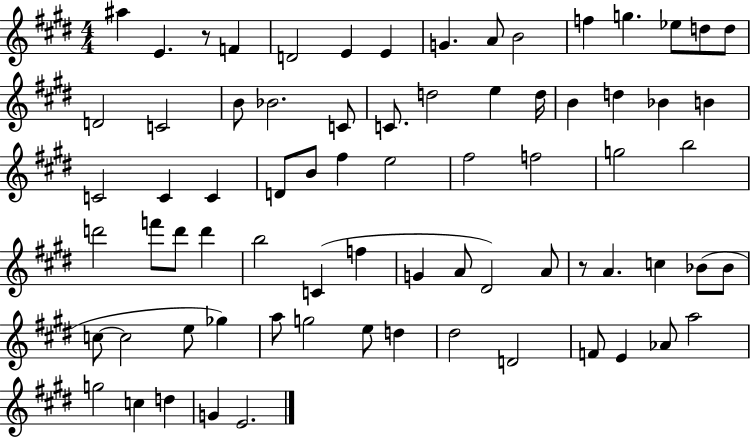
A#5/q E4/q. R/e F4/q D4/h E4/q E4/q G4/q. A4/e B4/h F5/q G5/q. Eb5/e D5/e D5/e D4/h C4/h B4/e Bb4/h. C4/e C4/e. D5/h E5/q D5/s B4/q D5/q Bb4/q B4/q C4/h C4/q C4/q D4/e B4/e F#5/q E5/h F#5/h F5/h G5/h B5/h D6/h F6/e D6/e D6/q B5/h C4/q F5/q G4/q A4/e D#4/h A4/e R/e A4/q. C5/q Bb4/e Bb4/e C5/e C5/h E5/e Gb5/q A5/e G5/h E5/e D5/q D#5/h D4/h F4/e E4/q Ab4/e A5/h G5/h C5/q D5/q G4/q E4/h.